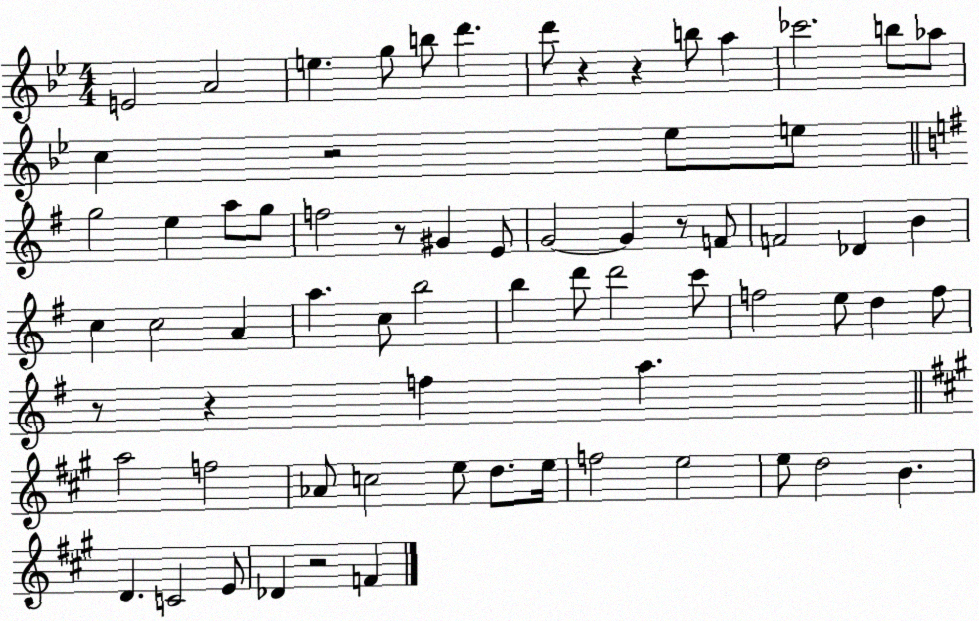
X:1
T:
M:4/4
L:1/8
K:Bb
=E4 A4 | =e3 g =b d'3 | d' z2 z2 =b a2 | _c'6 =b _a |
c2 z4 e =e ||
K:Em
g4 e2 a g | =f4 z ^G2 E | G4- G2 z =F | =F4 _D2 B2 |
c2 c4 A2 | a3 c b4 | b2 d' d'4 c' | =f4 e d2 =f |
z z2 =f2 a3 ||
K:A
a4 =f4 | _A =c4 e d3/2 e/2 | =f4 e4 | e d4 B3 |
D3 =C4 E | _D2 z4 =F2 |]